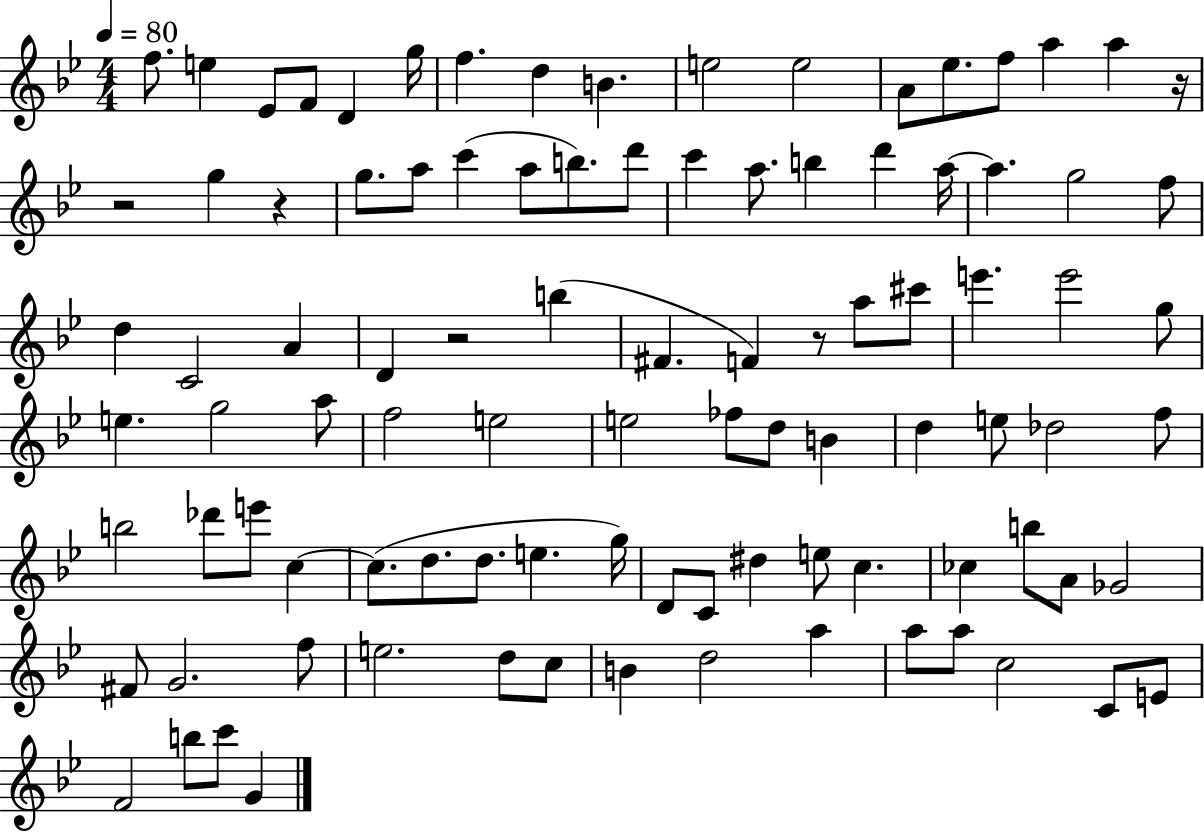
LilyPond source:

{
  \clef treble
  \numericTimeSignature
  \time 4/4
  \key bes \major
  \tempo 4 = 80
  f''8. e''4 ees'8 f'8 d'4 g''16 | f''4. d''4 b'4. | e''2 e''2 | a'8 ees''8. f''8 a''4 a''4 r16 | \break r2 g''4 r4 | g''8. a''8 c'''4( a''8 b''8.) d'''8 | c'''4 a''8. b''4 d'''4 a''16~ | a''4. g''2 f''8 | \break d''4 c'2 a'4 | d'4 r2 b''4( | fis'4. f'4) r8 a''8 cis'''8 | e'''4. e'''2 g''8 | \break e''4. g''2 a''8 | f''2 e''2 | e''2 fes''8 d''8 b'4 | d''4 e''8 des''2 f''8 | \break b''2 des'''8 e'''8 c''4~ | c''8.( d''8. d''8. e''4. g''16) | d'8 c'8 dis''4 e''8 c''4. | ces''4 b''8 a'8 ges'2 | \break fis'8 g'2. f''8 | e''2. d''8 c''8 | b'4 d''2 a''4 | a''8 a''8 c''2 c'8 e'8 | \break f'2 b''8 c'''8 g'4 | \bar "|."
}